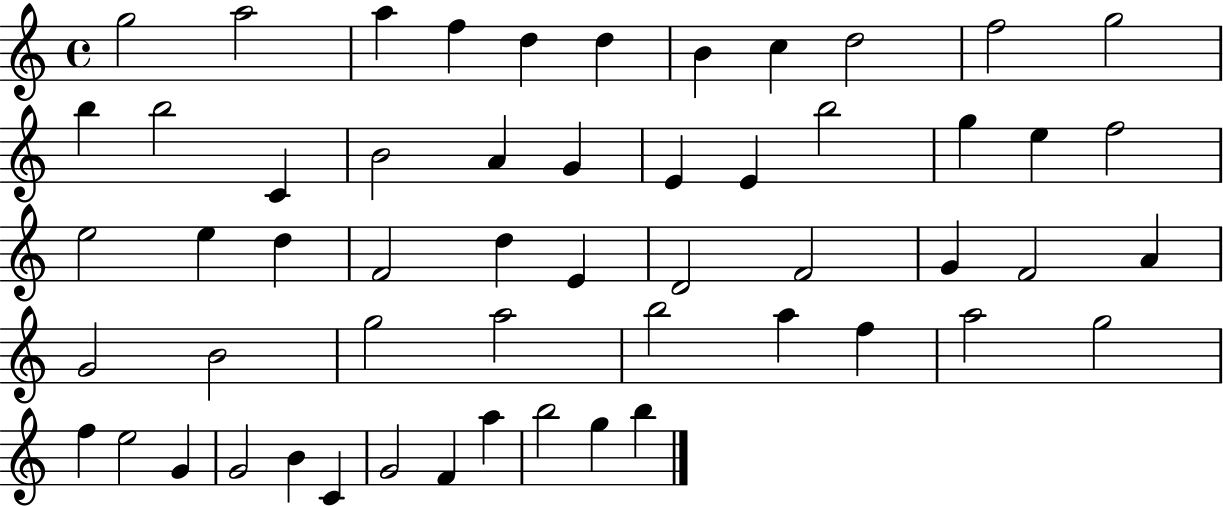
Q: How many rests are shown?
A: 0